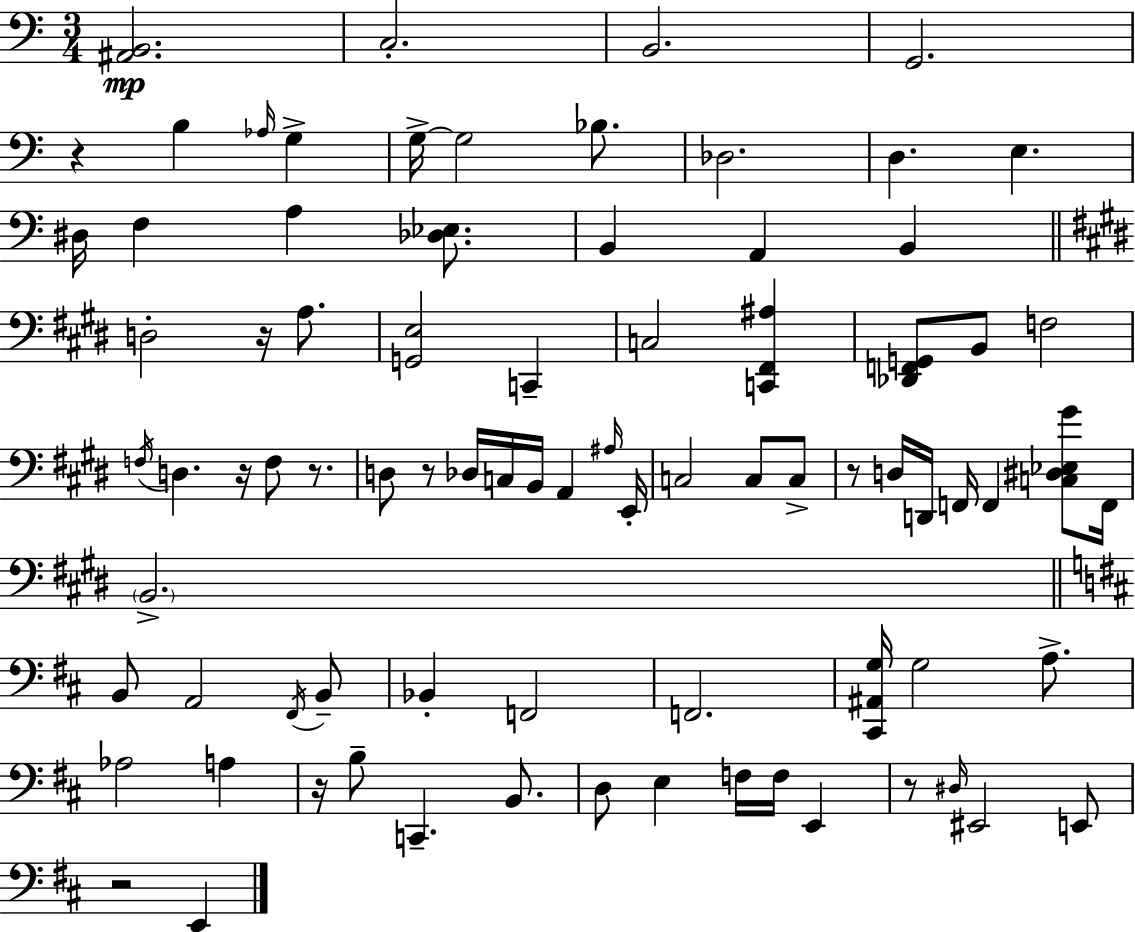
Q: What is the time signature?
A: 3/4